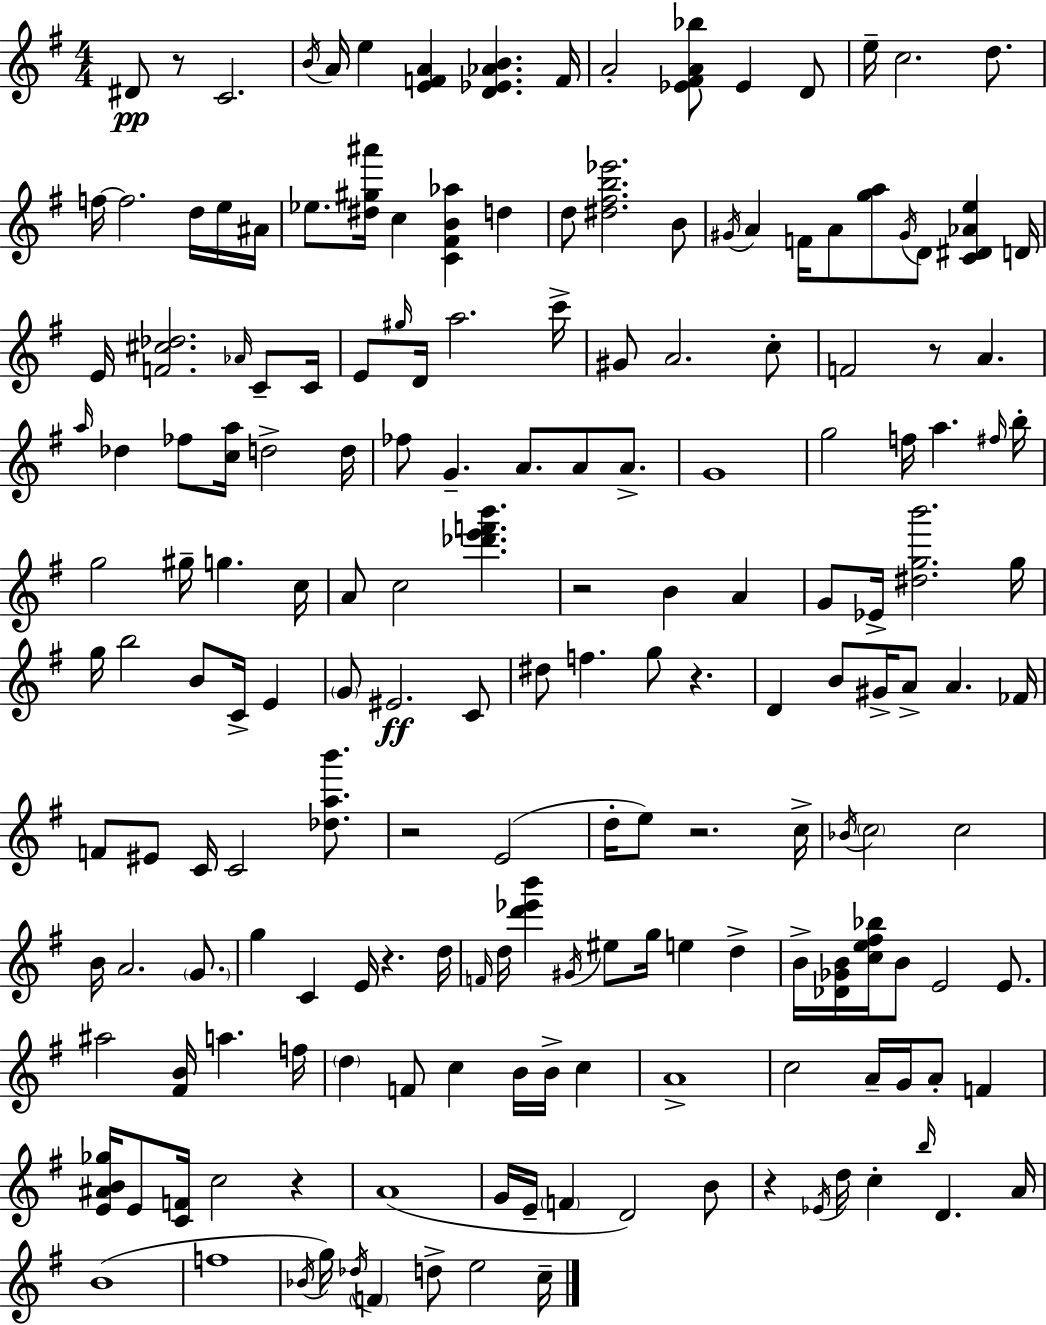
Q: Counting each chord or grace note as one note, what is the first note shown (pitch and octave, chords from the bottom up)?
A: D#4